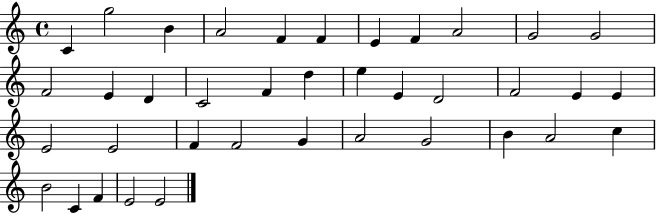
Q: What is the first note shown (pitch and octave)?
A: C4